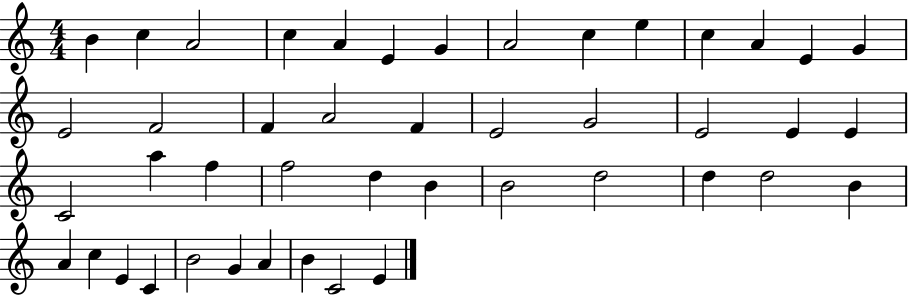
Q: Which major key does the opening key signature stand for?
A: C major